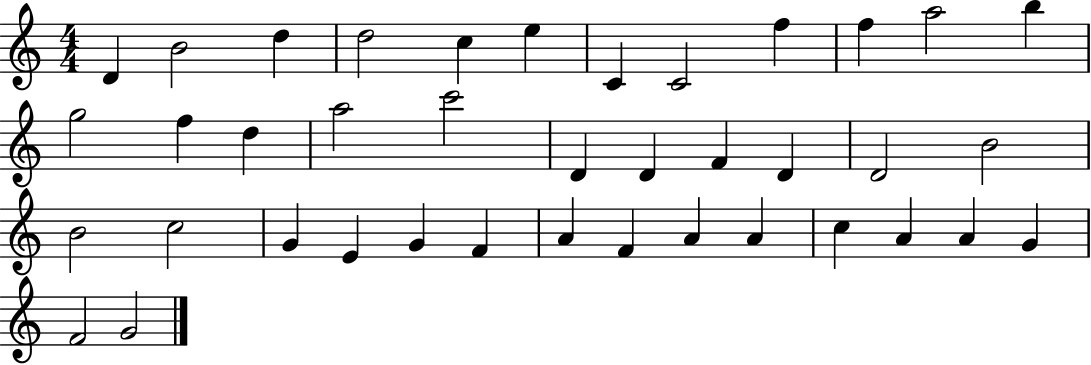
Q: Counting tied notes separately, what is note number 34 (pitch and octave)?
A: C5